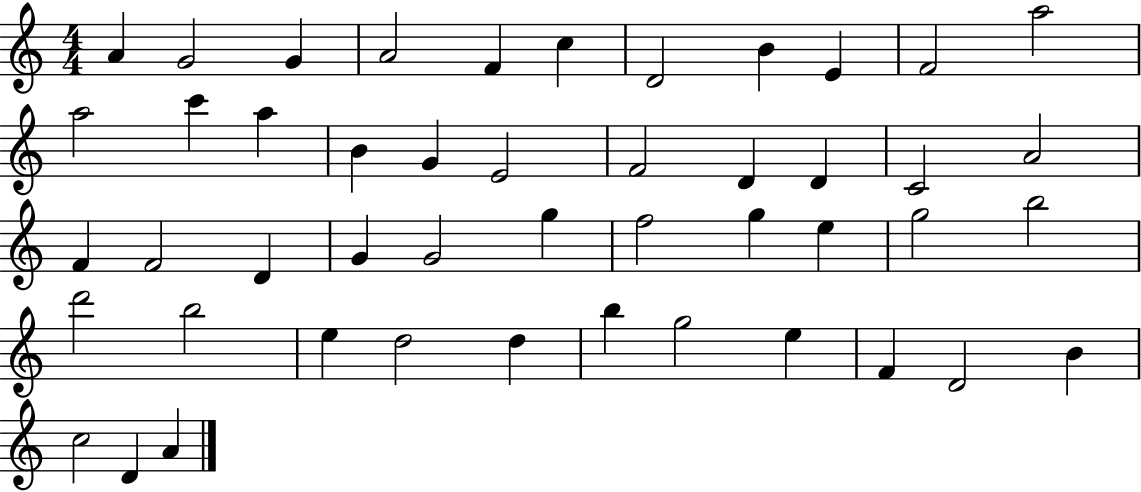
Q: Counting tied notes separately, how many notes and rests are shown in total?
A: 47